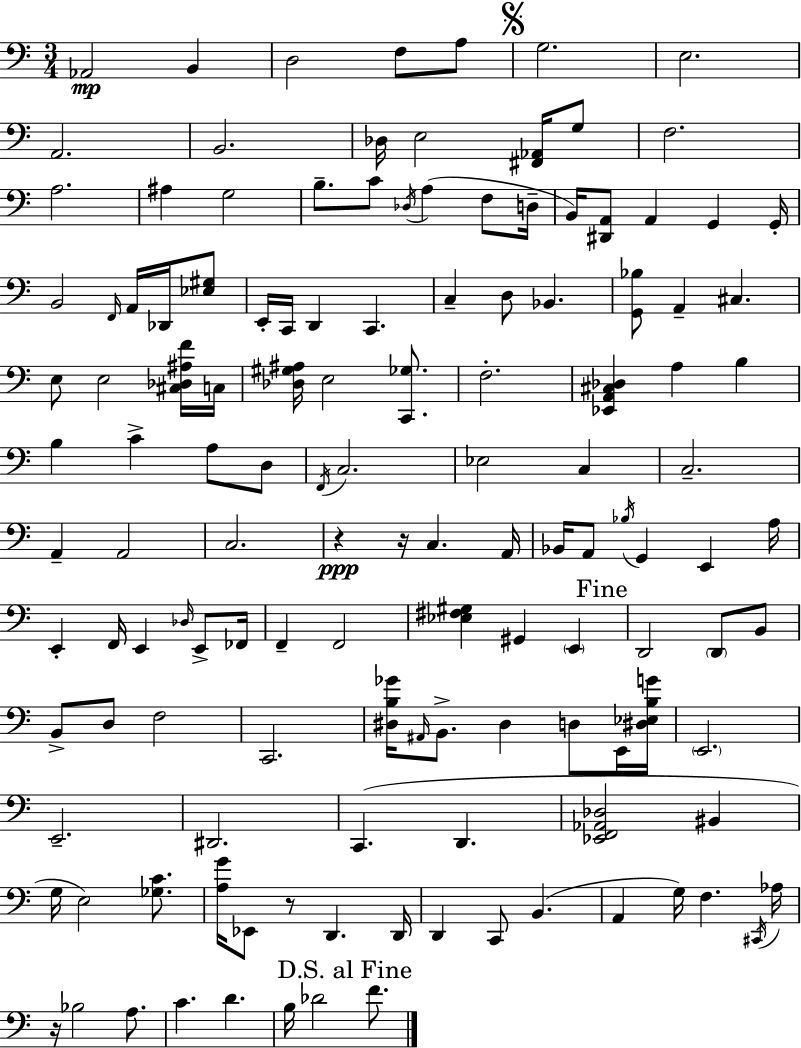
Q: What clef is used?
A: bass